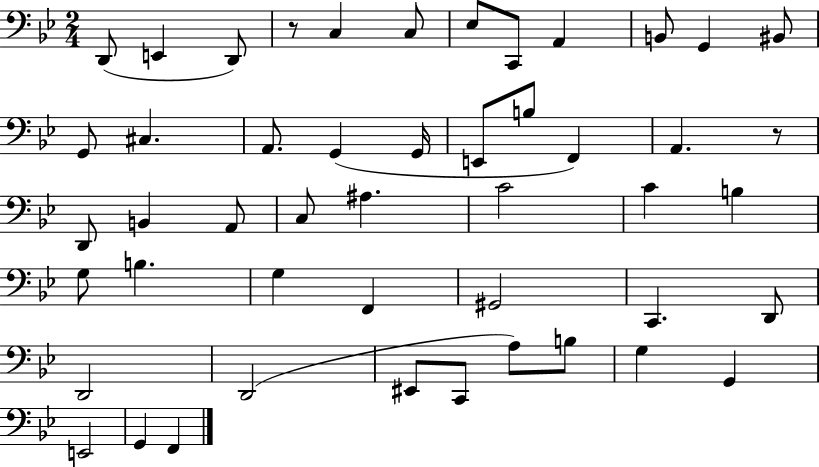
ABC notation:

X:1
T:
M:2/4
L:1/8
K:Bb clef=bass
(D,, =E,,2 D,,) | z C,2 C, | E, C,, A,,2 | =B,, G,,2 ^B,, |
G,, ^C,3 | A,,3/2 (G,,2 G,,/2 | =E,, =B, F,,2) | A,,3 z |
D,, =B,,2 A,, | C, ^A,3 | C4 | C2 =B,2 |
G, =B,3 | G,2 F,,2 | ^G,,4 | C,,3 D,, |
D,,4 | (D,,4 | ^E,, C,, A,) =B, | G,2 G,,2 |
=E,,4 | G,,2 F,,2 |]